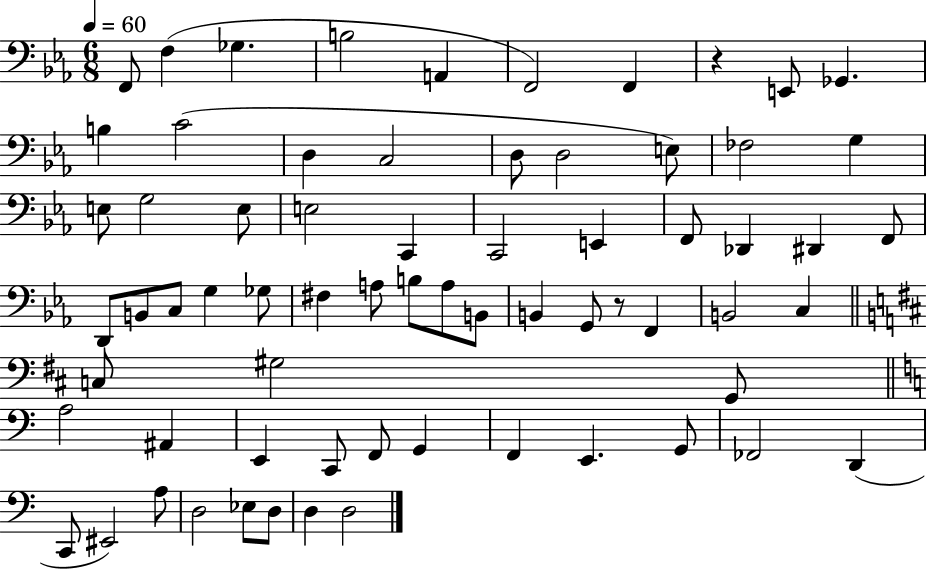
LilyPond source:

{
  \clef bass
  \numericTimeSignature
  \time 6/8
  \key ees \major
  \tempo 4 = 60
  f,8 f4( ges4. | b2 a,4 | f,2) f,4 | r4 e,8 ges,4. | \break b4 c'2( | d4 c2 | d8 d2 e8) | fes2 g4 | \break e8 g2 e8 | e2 c,4 | c,2 e,4 | f,8 des,4 dis,4 f,8 | \break d,8 b,8 c8 g4 ges8 | fis4 a8 b8 a8 b,8 | b,4 g,8 r8 f,4 | b,2 c4 | \break \bar "||" \break \key b \minor c8 gis2 g,8 | \bar "||" \break \key a \minor a2 ais,4 | e,4 c,8 f,8 g,4 | f,4 e,4. g,8 | fes,2 d,4( | \break c,8 eis,2) a8 | d2 ees8 d8 | d4 d2 | \bar "|."
}